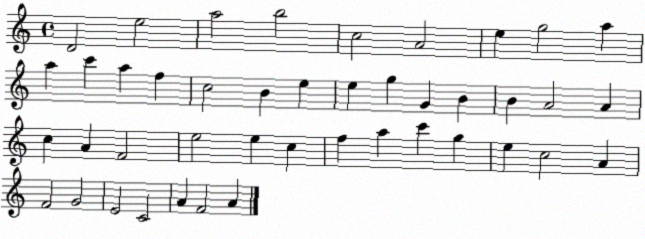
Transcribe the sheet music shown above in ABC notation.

X:1
T:
M:C
L:1/8
K:C
D4 e4 | a4 b4 | c4 A4 | e2 g4 a2 |
a2 c'2 a2 f2 | c4 B2 e2 | e2 g2 G2 B2 | B2 A4 A2 |
c2 A2 F4 | e4 e2 c2 | f2 a2 c'2 g2 | e2 c4 A2 |
F4 G4 | E4 C4 | A2 F4 A2 |]